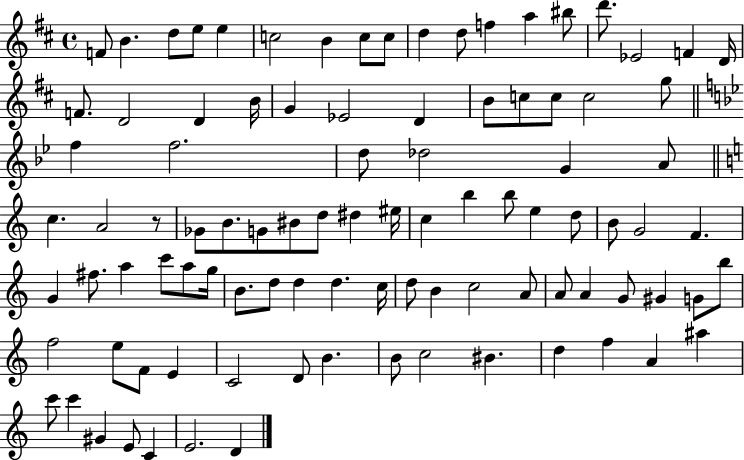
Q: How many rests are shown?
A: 1